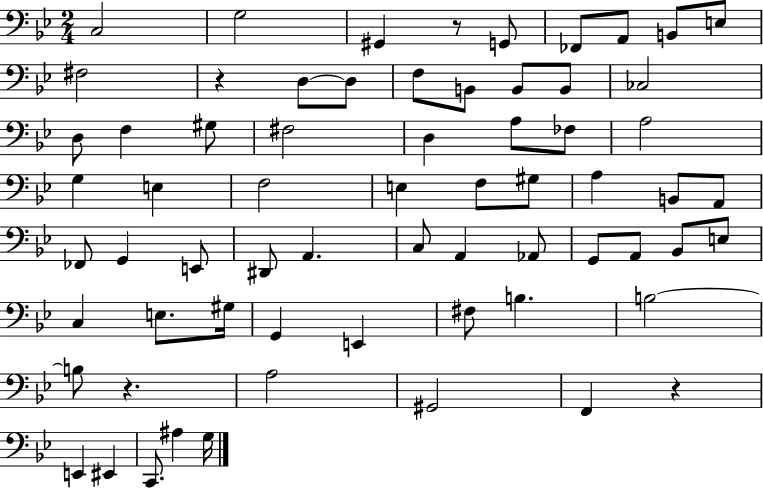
C3/h G3/h G#2/q R/e G2/e Fb2/e A2/e B2/e E3/e F#3/h R/q D3/e D3/e F3/e B2/e B2/e B2/e Cb3/h D3/e F3/q G#3/e F#3/h D3/q A3/e Fb3/e A3/h G3/q E3/q F3/h E3/q F3/e G#3/e A3/q B2/e A2/e Fb2/e G2/q E2/e D#2/e A2/q. C3/e A2/q Ab2/e G2/e A2/e Bb2/e E3/e C3/q E3/e. G#3/s G2/q E2/q F#3/e B3/q. B3/h B3/e R/q. A3/h G#2/h F2/q R/q E2/q E#2/q C2/e. A#3/q G3/s